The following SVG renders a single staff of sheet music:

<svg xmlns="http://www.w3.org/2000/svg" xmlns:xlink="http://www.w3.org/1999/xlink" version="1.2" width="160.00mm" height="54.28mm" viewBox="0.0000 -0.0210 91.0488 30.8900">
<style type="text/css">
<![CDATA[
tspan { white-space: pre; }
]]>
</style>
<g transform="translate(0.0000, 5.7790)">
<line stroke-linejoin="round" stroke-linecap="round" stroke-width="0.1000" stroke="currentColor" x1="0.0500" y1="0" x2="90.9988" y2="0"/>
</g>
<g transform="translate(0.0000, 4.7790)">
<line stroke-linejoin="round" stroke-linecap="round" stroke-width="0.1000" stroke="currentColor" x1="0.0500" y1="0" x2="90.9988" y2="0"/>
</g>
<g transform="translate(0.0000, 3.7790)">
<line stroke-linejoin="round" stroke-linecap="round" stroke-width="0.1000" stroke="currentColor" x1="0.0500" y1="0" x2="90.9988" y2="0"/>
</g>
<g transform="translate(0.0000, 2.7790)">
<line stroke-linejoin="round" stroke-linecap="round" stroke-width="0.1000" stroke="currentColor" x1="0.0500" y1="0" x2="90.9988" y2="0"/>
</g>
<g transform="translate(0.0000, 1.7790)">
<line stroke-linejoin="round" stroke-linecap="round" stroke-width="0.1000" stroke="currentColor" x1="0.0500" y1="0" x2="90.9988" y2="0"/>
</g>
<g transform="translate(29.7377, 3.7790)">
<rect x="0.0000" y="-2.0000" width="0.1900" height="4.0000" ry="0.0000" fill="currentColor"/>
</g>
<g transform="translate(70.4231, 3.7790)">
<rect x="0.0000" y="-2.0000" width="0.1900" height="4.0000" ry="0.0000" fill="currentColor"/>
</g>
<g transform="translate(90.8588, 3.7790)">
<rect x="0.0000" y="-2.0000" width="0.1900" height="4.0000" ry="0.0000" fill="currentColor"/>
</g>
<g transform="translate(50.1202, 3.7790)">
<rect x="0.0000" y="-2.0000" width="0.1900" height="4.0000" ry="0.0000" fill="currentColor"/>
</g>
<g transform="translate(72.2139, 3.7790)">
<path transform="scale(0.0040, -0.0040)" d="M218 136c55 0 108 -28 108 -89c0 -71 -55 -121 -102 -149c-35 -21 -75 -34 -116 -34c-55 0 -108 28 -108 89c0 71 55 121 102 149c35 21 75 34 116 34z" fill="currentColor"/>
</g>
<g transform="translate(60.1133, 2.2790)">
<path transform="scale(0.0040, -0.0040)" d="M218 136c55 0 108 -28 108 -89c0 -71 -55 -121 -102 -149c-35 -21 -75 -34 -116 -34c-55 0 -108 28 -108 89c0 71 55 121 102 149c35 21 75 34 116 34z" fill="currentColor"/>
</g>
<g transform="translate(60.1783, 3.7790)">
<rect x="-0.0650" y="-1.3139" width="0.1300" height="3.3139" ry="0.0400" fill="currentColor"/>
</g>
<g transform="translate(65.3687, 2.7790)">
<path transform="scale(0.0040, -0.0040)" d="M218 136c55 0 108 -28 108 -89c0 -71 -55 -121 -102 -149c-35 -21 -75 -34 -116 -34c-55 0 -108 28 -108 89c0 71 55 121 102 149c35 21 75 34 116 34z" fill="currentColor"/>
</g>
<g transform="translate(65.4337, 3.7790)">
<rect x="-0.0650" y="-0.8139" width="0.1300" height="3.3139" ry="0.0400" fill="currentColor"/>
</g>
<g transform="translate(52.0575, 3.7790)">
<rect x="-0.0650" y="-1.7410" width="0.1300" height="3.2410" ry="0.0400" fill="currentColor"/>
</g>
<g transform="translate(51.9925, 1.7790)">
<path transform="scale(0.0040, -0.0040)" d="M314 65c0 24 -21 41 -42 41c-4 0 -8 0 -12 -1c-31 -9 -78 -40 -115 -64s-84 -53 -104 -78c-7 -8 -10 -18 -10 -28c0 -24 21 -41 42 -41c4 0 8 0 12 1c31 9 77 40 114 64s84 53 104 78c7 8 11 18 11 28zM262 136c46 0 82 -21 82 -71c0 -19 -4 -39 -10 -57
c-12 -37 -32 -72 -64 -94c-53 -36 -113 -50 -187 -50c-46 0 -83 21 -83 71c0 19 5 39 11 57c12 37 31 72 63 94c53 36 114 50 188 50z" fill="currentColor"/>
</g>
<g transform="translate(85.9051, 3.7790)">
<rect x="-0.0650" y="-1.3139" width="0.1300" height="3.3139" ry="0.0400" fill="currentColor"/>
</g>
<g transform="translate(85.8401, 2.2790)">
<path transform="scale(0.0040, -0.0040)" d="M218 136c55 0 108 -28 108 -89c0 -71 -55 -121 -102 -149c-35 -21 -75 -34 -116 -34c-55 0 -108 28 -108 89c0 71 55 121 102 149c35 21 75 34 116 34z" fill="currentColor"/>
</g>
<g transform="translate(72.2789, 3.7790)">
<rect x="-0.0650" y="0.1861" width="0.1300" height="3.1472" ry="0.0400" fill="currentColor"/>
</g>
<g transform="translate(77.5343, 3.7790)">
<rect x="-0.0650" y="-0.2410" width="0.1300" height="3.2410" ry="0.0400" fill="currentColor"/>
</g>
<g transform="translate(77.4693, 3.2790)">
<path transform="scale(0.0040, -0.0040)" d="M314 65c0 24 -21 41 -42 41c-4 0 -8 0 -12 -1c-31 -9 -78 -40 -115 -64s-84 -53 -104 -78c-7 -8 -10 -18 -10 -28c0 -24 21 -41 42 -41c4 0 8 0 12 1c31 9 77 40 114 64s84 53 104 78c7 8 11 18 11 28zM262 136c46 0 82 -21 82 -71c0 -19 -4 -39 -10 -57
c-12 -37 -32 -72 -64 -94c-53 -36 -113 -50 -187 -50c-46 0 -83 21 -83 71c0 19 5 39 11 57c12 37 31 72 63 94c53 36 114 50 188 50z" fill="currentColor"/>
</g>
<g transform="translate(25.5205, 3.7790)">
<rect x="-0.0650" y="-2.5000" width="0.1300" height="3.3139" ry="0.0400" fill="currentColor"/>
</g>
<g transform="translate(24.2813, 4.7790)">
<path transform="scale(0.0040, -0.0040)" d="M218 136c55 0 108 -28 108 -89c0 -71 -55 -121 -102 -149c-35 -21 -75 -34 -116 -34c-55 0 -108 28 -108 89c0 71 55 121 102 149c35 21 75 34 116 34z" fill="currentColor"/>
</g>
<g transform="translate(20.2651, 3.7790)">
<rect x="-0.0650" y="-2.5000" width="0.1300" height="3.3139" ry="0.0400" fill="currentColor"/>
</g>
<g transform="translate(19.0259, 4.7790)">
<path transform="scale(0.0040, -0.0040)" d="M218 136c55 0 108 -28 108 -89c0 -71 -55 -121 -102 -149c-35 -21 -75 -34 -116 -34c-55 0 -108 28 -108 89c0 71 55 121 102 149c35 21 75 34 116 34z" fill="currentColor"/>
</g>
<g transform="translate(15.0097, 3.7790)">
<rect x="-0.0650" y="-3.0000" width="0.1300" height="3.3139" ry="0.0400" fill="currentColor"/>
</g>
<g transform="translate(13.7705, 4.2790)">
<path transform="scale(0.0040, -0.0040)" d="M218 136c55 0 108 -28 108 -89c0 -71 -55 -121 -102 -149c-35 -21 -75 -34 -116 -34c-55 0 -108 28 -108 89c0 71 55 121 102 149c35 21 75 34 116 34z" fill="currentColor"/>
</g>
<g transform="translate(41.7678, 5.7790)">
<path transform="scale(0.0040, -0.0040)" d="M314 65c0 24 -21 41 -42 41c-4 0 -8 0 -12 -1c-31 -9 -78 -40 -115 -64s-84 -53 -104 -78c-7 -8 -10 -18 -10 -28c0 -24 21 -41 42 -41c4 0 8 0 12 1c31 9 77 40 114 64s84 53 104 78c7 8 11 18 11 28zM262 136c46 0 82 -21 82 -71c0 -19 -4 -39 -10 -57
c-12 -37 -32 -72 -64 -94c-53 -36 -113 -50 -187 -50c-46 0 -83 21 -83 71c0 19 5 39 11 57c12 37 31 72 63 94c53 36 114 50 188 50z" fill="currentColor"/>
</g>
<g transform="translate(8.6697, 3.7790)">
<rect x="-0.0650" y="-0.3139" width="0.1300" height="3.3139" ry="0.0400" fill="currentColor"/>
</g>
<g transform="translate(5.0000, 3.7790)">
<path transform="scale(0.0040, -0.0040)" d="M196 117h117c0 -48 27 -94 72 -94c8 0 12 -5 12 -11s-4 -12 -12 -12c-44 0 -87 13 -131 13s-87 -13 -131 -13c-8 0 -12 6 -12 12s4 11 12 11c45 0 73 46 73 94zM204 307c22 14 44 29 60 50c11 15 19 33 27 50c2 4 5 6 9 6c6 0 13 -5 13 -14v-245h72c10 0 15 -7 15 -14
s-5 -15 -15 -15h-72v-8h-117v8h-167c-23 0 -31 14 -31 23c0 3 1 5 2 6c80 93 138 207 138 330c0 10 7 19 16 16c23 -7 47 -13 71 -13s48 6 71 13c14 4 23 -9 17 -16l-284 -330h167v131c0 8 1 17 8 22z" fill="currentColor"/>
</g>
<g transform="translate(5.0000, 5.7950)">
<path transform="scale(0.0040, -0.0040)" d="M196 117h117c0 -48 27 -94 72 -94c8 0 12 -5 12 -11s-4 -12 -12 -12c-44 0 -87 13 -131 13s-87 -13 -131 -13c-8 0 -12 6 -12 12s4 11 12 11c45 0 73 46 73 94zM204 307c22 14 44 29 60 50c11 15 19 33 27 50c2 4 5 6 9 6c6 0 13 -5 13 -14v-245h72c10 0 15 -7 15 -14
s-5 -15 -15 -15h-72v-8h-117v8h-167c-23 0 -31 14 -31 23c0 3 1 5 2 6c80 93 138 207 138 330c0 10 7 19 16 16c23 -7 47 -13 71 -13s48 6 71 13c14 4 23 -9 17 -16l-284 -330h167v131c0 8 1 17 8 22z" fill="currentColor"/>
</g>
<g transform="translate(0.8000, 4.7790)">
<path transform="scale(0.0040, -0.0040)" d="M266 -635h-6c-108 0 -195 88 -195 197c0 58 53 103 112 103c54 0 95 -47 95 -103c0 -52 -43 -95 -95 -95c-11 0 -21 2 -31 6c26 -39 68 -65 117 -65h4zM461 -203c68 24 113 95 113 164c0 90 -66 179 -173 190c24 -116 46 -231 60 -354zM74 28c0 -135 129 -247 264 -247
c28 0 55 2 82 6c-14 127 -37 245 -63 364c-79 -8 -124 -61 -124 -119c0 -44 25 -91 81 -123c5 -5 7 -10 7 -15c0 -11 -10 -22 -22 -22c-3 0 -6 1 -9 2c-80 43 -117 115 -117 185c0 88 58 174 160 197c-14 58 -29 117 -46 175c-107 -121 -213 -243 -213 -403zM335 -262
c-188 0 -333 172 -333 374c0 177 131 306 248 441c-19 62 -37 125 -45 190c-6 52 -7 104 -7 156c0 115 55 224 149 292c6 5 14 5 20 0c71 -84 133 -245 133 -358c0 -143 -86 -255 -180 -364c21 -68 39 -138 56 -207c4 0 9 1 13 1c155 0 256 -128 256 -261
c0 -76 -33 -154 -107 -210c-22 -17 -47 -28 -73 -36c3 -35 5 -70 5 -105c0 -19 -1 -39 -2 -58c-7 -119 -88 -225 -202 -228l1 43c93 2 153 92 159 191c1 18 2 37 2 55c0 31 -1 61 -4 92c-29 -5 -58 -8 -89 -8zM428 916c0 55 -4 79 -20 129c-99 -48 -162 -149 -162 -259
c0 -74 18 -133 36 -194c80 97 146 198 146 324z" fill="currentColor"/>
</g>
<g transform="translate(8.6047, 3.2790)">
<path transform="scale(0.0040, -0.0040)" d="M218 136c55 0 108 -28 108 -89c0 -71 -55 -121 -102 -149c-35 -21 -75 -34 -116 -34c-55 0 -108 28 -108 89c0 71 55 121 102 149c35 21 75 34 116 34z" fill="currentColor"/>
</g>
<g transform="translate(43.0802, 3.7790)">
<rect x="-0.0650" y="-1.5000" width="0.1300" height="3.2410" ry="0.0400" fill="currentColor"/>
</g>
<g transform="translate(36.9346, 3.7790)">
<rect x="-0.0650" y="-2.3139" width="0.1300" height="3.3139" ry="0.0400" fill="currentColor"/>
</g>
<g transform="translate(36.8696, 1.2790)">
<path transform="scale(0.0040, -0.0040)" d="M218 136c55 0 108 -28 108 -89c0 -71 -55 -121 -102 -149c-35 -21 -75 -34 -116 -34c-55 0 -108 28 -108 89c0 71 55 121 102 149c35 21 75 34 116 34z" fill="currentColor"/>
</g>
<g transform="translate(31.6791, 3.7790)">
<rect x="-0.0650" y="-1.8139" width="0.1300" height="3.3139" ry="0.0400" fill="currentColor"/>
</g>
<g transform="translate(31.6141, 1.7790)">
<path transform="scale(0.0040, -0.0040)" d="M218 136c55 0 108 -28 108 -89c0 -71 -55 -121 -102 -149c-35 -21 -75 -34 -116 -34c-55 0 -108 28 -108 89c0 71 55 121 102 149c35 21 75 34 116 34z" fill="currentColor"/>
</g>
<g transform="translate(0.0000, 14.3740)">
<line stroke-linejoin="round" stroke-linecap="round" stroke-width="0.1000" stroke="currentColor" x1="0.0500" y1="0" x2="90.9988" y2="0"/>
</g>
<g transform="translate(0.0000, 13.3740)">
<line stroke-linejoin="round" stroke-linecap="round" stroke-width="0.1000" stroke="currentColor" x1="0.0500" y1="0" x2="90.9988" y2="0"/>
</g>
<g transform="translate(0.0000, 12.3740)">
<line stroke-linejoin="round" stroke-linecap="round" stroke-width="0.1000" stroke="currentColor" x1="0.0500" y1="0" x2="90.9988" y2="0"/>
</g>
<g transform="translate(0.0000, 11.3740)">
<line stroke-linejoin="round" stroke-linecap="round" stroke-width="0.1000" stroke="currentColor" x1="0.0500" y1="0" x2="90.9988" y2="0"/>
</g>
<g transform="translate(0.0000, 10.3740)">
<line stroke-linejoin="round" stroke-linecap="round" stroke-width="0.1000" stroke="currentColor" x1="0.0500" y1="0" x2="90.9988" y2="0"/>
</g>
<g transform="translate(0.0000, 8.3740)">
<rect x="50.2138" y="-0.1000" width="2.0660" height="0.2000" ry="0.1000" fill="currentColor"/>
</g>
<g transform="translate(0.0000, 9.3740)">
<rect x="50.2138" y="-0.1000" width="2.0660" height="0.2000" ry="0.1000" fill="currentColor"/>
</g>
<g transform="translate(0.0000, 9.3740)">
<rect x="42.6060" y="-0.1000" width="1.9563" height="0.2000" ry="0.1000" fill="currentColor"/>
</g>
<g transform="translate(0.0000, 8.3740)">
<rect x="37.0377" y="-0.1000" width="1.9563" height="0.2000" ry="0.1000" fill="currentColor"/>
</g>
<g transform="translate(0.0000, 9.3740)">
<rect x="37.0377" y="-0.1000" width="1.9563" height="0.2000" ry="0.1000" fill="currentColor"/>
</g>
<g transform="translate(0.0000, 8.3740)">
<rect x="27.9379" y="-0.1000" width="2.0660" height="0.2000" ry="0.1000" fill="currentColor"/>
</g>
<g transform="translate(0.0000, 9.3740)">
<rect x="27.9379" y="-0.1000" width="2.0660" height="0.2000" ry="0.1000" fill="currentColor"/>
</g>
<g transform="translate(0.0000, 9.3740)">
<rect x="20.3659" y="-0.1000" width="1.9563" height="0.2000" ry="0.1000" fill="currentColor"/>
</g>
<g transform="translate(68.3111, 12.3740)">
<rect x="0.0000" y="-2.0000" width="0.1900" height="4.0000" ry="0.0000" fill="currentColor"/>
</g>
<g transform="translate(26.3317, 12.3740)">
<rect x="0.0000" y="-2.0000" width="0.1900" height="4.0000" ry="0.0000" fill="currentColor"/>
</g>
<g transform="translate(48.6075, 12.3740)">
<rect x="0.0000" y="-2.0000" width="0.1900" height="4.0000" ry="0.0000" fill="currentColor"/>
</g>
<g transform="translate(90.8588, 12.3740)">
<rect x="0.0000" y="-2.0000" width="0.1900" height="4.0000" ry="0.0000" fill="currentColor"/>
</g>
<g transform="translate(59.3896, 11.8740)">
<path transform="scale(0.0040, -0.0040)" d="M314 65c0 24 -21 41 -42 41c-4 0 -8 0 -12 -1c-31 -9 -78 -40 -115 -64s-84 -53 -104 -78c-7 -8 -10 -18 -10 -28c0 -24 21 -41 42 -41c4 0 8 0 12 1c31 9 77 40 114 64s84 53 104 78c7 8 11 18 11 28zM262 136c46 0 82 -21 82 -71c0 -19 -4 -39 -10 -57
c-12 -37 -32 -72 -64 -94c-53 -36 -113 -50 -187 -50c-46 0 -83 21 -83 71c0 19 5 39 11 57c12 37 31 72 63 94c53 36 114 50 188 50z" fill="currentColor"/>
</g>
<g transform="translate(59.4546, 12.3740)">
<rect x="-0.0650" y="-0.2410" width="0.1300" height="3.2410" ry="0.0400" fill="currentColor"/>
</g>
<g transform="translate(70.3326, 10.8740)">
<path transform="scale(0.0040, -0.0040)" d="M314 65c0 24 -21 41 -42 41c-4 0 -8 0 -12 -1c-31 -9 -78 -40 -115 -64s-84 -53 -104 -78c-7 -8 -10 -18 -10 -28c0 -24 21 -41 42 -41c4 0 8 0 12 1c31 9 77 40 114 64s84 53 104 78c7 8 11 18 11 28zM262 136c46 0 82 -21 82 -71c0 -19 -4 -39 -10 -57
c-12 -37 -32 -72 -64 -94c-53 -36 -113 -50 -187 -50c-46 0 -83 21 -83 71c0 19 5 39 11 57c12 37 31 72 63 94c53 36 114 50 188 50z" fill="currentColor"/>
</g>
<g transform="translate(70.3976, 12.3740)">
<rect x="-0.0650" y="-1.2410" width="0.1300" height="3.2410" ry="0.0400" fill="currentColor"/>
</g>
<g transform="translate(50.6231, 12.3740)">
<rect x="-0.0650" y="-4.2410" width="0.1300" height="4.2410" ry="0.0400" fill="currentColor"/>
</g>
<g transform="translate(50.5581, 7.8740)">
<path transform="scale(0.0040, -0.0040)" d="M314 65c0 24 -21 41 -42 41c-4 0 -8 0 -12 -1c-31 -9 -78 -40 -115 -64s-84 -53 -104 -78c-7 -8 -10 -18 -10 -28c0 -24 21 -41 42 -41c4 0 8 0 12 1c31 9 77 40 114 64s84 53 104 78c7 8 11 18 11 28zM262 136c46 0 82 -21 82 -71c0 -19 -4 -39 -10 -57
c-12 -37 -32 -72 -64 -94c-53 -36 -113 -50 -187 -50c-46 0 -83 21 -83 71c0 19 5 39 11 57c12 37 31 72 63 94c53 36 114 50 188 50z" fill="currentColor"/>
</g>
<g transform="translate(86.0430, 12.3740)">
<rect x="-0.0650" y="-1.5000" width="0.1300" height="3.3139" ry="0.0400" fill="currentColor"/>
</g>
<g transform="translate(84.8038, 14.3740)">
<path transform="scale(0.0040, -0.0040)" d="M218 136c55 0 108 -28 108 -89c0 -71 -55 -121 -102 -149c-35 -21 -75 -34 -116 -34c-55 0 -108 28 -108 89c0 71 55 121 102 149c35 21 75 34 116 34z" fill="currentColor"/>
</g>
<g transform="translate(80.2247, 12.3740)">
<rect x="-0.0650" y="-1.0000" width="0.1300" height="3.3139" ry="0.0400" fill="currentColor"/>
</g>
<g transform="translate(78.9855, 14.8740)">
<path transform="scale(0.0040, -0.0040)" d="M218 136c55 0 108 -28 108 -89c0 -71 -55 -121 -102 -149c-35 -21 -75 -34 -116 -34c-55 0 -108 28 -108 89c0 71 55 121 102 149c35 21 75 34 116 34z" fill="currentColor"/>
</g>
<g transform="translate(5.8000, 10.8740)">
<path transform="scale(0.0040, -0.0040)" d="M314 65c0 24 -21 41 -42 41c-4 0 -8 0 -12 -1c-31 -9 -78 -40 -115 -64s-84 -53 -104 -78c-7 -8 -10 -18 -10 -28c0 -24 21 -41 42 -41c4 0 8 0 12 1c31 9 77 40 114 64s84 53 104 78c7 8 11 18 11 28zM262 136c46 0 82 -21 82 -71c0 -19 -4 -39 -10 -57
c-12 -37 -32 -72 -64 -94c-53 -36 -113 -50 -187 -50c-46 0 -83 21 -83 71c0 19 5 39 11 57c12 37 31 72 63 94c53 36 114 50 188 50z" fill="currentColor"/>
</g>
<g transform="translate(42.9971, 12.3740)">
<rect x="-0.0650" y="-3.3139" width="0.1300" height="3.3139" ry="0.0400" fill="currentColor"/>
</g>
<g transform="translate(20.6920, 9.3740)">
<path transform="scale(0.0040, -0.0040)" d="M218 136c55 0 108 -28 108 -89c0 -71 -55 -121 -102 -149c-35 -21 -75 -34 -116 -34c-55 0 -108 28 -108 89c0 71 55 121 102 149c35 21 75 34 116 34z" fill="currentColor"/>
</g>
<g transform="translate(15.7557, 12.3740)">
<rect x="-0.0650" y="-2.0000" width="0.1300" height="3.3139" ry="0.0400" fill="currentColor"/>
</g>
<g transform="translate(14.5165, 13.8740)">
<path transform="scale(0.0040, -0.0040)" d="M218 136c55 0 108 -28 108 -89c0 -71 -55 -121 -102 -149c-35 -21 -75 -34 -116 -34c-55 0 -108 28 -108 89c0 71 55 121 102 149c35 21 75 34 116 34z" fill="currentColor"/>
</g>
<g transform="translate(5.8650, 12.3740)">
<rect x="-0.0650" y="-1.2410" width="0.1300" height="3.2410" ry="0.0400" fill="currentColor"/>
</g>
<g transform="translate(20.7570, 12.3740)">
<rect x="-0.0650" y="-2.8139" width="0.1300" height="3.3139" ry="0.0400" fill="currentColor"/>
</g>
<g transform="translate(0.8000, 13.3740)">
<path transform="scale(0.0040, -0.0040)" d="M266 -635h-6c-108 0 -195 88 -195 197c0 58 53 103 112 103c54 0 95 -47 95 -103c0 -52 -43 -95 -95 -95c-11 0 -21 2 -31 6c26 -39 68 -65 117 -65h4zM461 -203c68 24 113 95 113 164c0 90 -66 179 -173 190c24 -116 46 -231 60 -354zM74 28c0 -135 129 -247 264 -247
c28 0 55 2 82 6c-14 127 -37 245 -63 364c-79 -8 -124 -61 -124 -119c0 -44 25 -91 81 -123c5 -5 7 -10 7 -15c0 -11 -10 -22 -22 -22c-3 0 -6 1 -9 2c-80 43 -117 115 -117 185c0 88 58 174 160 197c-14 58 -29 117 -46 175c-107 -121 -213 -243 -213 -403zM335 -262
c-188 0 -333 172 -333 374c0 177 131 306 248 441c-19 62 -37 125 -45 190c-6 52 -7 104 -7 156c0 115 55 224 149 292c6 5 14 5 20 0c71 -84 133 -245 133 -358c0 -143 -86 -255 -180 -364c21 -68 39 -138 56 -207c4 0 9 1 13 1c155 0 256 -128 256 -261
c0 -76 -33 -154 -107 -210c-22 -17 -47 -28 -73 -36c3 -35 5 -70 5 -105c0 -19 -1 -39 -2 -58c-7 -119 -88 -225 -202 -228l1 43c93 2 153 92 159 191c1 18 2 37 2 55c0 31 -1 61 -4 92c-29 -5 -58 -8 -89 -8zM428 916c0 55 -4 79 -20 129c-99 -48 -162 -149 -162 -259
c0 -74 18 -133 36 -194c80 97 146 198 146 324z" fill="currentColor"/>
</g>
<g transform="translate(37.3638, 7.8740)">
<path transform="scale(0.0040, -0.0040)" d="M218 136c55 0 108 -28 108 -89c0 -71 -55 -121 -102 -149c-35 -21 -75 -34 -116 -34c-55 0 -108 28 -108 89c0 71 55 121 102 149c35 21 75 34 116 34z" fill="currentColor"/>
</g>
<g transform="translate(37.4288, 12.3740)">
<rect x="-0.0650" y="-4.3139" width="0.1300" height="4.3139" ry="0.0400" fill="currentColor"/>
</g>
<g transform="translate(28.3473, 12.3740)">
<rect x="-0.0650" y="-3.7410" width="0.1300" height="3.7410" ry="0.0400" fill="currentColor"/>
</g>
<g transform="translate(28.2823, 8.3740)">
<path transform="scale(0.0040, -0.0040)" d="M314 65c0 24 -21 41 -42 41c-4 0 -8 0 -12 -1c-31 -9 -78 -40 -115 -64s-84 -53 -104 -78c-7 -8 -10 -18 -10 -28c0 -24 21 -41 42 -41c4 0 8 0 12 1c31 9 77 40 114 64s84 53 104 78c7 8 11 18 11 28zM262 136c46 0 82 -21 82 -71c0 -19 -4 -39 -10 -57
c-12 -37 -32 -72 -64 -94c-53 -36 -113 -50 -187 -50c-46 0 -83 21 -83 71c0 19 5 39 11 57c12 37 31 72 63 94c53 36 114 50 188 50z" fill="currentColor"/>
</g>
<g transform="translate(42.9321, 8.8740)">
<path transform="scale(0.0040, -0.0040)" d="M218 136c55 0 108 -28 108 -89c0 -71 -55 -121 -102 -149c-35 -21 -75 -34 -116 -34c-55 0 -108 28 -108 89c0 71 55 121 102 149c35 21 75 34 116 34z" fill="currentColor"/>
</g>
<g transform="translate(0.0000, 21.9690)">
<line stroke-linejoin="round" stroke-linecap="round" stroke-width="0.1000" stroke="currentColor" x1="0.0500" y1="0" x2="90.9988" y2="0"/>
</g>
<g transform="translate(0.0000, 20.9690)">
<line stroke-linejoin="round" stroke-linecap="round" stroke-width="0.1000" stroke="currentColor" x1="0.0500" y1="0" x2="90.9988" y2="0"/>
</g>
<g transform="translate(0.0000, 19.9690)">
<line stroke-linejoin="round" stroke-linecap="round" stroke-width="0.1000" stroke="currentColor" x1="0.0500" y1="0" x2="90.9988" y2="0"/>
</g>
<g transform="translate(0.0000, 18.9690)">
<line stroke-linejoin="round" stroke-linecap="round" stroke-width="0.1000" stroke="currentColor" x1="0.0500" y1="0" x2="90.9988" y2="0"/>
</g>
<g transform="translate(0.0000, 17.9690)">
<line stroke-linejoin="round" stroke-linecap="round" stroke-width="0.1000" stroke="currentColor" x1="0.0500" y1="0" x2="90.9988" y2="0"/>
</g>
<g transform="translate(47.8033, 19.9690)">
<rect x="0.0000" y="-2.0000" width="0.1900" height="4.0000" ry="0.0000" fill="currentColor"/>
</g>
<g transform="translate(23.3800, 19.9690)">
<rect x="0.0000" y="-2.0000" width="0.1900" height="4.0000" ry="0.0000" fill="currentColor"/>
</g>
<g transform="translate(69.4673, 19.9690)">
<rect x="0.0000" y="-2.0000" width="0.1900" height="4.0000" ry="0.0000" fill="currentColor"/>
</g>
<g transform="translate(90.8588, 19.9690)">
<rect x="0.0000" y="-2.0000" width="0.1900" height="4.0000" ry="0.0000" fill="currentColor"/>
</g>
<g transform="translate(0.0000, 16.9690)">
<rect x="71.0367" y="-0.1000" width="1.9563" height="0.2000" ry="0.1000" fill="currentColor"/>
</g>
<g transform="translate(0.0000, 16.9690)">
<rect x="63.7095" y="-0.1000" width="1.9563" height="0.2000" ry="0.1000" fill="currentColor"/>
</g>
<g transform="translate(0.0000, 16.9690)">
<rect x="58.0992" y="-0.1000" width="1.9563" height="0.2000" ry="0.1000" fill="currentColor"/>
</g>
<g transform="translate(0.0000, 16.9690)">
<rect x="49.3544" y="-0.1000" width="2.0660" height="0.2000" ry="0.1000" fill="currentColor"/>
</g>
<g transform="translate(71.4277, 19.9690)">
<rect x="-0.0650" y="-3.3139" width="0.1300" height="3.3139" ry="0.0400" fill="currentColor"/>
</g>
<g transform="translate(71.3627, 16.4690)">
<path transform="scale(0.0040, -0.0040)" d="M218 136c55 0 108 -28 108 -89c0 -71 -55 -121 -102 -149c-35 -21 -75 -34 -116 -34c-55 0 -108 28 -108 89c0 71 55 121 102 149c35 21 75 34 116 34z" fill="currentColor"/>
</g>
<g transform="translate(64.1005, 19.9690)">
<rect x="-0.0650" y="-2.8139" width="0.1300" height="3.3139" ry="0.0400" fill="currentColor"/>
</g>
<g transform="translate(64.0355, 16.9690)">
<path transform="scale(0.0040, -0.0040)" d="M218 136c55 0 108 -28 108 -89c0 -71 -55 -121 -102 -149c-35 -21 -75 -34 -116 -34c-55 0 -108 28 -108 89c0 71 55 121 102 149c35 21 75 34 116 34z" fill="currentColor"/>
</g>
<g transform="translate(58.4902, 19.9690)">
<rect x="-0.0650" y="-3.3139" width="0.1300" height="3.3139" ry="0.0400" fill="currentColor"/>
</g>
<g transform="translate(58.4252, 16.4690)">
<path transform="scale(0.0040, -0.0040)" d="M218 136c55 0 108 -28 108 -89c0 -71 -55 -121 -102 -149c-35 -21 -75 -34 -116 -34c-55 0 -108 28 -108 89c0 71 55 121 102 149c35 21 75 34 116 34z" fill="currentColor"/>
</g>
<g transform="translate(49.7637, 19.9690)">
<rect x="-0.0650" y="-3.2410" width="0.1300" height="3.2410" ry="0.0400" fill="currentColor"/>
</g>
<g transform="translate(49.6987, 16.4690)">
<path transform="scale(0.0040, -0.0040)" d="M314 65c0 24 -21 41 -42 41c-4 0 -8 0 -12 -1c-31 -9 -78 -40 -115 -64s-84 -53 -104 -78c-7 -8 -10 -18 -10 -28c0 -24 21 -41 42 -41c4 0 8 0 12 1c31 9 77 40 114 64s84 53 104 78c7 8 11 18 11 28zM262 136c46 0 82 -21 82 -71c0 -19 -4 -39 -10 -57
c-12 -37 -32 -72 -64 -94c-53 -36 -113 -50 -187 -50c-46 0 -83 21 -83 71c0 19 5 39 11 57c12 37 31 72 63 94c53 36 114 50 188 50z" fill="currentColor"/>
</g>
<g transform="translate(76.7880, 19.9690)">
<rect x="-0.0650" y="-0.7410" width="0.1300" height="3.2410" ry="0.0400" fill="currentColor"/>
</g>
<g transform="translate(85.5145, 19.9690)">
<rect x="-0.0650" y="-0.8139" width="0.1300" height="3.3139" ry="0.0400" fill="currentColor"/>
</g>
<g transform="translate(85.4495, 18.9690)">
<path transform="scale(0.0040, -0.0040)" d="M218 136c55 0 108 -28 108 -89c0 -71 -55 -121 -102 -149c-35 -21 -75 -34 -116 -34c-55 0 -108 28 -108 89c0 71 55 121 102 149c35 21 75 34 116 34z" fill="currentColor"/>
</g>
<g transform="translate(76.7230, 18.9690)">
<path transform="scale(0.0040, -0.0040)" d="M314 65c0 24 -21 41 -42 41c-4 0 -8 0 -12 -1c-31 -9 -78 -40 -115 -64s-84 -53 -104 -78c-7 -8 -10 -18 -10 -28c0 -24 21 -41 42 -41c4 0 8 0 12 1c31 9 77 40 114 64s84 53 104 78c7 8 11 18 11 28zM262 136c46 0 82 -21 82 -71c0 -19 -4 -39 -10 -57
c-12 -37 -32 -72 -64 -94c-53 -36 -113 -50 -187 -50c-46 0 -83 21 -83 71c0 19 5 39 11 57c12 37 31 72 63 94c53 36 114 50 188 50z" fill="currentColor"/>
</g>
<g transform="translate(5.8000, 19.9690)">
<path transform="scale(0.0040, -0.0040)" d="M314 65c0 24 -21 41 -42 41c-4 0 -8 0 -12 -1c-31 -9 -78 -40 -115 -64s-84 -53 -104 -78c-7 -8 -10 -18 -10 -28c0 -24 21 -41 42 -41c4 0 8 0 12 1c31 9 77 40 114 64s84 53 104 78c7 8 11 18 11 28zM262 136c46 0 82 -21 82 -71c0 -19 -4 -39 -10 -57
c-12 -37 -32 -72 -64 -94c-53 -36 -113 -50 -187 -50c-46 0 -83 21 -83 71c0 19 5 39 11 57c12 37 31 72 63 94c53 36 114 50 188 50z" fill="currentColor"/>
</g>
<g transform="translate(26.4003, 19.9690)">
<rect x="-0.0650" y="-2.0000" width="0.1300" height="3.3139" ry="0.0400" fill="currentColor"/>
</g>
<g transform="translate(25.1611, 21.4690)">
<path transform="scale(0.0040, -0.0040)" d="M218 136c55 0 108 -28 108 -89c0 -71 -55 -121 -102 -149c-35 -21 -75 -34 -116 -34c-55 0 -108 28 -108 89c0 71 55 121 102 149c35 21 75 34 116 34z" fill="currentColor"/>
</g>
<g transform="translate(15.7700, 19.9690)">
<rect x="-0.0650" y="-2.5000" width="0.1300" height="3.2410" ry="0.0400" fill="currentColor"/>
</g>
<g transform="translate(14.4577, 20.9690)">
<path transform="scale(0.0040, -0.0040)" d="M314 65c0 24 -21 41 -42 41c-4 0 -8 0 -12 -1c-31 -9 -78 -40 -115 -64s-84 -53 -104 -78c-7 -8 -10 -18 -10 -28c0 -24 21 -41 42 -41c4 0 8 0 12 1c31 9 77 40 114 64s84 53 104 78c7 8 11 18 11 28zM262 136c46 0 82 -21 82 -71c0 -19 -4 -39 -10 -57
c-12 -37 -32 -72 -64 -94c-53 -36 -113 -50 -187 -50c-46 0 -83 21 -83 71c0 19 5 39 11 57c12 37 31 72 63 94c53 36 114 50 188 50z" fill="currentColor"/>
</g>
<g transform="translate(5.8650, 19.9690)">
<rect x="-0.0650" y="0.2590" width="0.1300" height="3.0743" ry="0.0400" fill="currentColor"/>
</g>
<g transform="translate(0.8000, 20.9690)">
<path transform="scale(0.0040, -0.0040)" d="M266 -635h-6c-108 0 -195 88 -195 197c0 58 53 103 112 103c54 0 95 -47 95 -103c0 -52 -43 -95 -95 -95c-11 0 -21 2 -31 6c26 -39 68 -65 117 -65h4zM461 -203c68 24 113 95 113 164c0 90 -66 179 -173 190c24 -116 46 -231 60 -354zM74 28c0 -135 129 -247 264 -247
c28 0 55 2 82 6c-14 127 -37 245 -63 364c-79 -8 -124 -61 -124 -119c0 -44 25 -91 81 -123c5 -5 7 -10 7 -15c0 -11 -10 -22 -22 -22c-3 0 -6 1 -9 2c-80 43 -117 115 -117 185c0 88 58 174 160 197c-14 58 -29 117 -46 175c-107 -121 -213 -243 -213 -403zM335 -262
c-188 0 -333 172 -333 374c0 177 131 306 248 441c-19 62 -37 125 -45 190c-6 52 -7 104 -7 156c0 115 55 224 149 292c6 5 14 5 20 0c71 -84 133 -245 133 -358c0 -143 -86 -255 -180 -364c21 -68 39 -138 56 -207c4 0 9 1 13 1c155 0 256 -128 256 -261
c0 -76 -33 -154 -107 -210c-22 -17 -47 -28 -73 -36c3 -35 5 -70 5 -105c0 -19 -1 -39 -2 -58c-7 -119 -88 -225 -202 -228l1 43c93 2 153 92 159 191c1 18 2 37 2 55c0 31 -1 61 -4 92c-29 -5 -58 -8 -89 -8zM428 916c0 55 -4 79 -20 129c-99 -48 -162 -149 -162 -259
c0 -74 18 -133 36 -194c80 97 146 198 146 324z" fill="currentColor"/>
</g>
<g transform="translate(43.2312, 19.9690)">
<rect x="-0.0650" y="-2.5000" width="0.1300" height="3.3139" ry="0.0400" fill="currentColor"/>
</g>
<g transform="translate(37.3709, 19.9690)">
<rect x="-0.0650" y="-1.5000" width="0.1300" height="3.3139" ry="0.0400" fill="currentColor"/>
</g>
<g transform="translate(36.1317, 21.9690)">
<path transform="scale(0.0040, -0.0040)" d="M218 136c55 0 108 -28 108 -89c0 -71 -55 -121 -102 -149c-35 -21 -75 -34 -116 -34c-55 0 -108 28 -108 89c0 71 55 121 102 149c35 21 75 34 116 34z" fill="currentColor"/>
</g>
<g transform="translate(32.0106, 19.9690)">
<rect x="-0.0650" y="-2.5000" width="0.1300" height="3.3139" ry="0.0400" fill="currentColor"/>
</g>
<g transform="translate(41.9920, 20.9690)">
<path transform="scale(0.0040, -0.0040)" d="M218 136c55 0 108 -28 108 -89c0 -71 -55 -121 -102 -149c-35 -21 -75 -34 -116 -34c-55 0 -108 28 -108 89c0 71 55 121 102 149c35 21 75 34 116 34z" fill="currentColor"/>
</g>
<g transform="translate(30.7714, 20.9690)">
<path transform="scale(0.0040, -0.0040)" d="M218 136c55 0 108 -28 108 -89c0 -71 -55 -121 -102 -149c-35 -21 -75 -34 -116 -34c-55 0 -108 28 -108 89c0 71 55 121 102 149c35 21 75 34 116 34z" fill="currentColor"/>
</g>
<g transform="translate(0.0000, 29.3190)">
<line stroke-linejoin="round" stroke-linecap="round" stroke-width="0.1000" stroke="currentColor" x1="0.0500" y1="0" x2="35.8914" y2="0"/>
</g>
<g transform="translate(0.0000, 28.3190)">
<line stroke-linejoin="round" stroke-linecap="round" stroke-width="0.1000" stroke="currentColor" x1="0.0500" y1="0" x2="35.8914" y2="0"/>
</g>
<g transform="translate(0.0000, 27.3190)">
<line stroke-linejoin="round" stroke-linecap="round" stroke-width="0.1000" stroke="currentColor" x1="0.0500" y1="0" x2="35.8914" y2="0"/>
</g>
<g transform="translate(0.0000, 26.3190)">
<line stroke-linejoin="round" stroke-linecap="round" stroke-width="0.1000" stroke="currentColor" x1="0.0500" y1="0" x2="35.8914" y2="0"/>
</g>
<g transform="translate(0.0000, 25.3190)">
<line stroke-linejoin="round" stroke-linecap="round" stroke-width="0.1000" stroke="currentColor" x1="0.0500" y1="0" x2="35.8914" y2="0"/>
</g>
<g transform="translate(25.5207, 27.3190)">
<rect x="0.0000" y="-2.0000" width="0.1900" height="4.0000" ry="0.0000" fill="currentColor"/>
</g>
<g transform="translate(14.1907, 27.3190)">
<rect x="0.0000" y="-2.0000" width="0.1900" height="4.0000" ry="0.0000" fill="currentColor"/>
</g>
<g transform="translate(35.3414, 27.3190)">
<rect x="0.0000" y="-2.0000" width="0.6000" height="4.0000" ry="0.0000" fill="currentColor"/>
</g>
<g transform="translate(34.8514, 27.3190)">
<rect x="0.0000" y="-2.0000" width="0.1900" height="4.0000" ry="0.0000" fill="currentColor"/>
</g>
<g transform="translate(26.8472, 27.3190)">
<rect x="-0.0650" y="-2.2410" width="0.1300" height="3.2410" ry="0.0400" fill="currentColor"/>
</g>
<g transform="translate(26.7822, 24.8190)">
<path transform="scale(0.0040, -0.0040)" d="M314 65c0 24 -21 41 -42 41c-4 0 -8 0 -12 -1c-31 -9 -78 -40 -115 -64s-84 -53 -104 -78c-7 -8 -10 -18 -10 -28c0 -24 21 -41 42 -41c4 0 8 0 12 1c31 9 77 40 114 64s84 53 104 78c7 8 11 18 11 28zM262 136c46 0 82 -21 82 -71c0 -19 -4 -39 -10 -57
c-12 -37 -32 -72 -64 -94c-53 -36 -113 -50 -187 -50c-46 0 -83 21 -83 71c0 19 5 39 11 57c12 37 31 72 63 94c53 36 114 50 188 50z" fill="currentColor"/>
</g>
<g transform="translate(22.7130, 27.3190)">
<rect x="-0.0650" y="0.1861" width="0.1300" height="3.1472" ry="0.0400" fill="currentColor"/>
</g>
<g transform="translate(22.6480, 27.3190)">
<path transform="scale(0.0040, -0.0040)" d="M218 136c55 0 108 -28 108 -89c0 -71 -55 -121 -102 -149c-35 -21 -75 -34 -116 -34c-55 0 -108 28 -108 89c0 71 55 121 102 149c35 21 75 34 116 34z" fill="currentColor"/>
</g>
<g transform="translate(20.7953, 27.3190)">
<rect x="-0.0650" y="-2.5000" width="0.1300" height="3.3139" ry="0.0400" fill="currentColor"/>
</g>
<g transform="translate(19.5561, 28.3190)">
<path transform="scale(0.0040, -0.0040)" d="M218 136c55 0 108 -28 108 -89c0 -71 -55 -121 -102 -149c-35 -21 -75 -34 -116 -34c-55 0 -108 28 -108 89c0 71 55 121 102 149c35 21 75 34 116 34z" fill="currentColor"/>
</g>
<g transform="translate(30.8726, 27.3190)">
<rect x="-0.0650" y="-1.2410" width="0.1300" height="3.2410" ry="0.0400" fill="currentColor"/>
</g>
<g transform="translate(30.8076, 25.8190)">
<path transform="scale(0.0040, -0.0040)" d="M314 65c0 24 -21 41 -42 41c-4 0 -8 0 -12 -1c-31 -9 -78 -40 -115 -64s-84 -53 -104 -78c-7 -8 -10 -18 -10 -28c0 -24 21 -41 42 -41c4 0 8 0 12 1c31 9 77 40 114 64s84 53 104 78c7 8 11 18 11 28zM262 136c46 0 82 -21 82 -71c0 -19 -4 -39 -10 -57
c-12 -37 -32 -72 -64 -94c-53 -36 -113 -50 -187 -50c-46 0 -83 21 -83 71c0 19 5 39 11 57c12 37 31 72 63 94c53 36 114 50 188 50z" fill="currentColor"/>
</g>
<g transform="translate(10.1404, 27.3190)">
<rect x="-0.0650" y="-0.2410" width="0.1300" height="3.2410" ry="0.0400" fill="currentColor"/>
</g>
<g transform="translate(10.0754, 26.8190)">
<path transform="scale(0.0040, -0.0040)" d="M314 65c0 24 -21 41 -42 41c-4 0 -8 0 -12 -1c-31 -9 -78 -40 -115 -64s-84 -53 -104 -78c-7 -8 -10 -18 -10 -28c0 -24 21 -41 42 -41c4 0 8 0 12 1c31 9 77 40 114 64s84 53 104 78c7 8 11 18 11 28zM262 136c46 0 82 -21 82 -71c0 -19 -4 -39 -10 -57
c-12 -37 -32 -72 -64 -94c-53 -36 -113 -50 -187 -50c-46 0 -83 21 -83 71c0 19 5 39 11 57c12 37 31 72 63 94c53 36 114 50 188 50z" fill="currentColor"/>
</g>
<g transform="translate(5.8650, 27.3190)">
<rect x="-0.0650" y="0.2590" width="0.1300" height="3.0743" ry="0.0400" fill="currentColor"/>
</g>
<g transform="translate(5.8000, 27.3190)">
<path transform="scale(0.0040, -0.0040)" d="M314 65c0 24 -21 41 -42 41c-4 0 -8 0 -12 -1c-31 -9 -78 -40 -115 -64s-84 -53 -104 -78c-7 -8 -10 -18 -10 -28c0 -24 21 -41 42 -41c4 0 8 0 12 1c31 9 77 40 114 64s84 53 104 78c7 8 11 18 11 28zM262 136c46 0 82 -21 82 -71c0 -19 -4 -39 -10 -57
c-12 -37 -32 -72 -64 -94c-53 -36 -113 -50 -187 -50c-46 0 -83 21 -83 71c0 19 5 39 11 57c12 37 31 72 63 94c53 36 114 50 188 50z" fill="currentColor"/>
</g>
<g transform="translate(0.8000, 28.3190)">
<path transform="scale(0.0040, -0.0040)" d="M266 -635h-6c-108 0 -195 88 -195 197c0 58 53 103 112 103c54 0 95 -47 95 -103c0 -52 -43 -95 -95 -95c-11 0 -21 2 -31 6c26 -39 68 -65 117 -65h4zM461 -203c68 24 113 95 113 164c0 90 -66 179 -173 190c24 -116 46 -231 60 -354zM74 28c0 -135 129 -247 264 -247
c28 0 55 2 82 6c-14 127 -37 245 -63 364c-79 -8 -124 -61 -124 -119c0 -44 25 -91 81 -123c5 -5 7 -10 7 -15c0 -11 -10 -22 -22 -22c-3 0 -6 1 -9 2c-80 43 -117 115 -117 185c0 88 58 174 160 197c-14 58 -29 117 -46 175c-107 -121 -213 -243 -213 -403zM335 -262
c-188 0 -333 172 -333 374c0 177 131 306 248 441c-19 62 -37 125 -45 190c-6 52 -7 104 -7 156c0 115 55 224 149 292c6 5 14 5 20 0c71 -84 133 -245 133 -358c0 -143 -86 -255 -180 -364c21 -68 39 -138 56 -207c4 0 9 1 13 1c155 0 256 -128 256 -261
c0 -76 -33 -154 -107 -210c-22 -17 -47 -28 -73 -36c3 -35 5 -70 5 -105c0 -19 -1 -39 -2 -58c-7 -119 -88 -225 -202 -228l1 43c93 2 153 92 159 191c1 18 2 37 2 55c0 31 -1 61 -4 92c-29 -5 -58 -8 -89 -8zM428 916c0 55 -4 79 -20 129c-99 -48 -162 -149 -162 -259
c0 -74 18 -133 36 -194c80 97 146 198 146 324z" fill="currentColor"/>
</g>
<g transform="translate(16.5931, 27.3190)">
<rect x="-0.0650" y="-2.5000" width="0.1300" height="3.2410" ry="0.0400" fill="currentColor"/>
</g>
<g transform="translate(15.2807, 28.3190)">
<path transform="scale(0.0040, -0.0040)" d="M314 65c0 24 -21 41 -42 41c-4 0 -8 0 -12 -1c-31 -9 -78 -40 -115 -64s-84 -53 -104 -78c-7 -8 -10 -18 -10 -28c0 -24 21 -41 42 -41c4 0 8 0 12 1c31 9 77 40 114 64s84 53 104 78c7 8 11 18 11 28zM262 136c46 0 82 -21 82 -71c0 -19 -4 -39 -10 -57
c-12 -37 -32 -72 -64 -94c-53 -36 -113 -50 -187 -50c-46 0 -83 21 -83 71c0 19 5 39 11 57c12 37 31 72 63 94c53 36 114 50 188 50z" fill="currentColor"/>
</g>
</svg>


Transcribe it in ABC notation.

X:1
T:
M:4/4
L:1/8
K:C
c2 A2 G2 G2 | f2 g2 E4 | f4 e2 d2 | B2 c4 e2 |
e4 F2 a2 | c'4 d'2 b2 | d'4 c4 | e4 D2 E2 |
B4 G4 | F2 G2 E2 G2 | b4 b2 a2 | b2 d4 d2 |
B4 c4 | G4 G2 B2 | g4 e4 |]